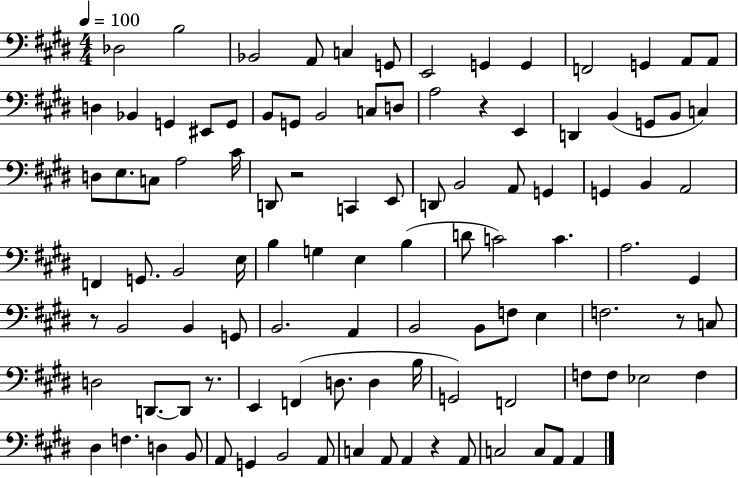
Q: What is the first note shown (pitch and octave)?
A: Db3